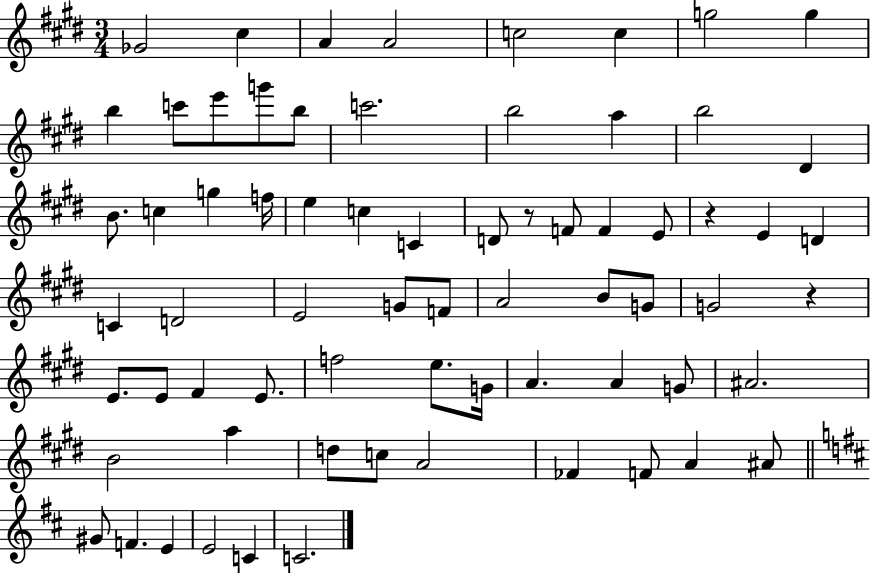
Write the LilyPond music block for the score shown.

{
  \clef treble
  \numericTimeSignature
  \time 3/4
  \key e \major
  ges'2 cis''4 | a'4 a'2 | c''2 c''4 | g''2 g''4 | \break b''4 c'''8 e'''8 g'''8 b''8 | c'''2. | b''2 a''4 | b''2 dis'4 | \break b'8. c''4 g''4 f''16 | e''4 c''4 c'4 | d'8 r8 f'8 f'4 e'8 | r4 e'4 d'4 | \break c'4 d'2 | e'2 g'8 f'8 | a'2 b'8 g'8 | g'2 r4 | \break e'8. e'8 fis'4 e'8. | f''2 e''8. g'16 | a'4. a'4 g'8 | ais'2. | \break b'2 a''4 | d''8 c''8 a'2 | fes'4 f'8 a'4 ais'8 | \bar "||" \break \key d \major gis'8 f'4. e'4 | e'2 c'4 | c'2. | \bar "|."
}